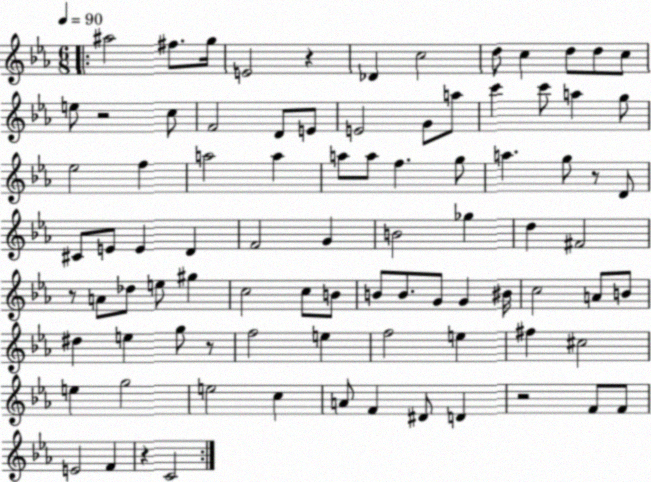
X:1
T:
M:6/8
L:1/8
Q:1/4=90
K:Eb
|: ^a4 ^f3/2 g/2 | =E4 z2 | _D2 c4 | d c2 d d c |
=e z4 c | F4 D =E | =E4 G =a | c'2 c' =a2 g |
e4 f2 | =a4 =a2 | =a =a f3 g | =a3 g z D |
^C =E =E2 D2 | F4 G2 | =B4 _g2 | d2 ^F4 |
z =A _d =e ^g2 | c4 c =B | =B =B3/2 G G2 ^B/2 | c4 =A =B |
^d2 =e2 g z | f4 =e2 | f4 =e2 | ^f2 ^c4 |
=e2 g4 | =e4 c2 | =A F2 ^D =D2 | z4 F F |
=E4 F2 | z2 C4 :|